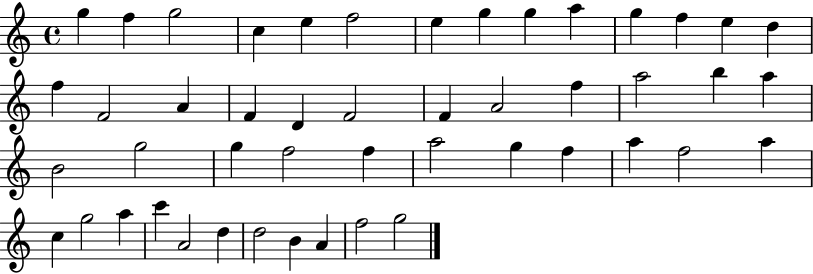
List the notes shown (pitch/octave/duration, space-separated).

G5/q F5/q G5/h C5/q E5/q F5/h E5/q G5/q G5/q A5/q G5/q F5/q E5/q D5/q F5/q F4/h A4/q F4/q D4/q F4/h F4/q A4/h F5/q A5/h B5/q A5/q B4/h G5/h G5/q F5/h F5/q A5/h G5/q F5/q A5/q F5/h A5/q C5/q G5/h A5/q C6/q A4/h D5/q D5/h B4/q A4/q F5/h G5/h